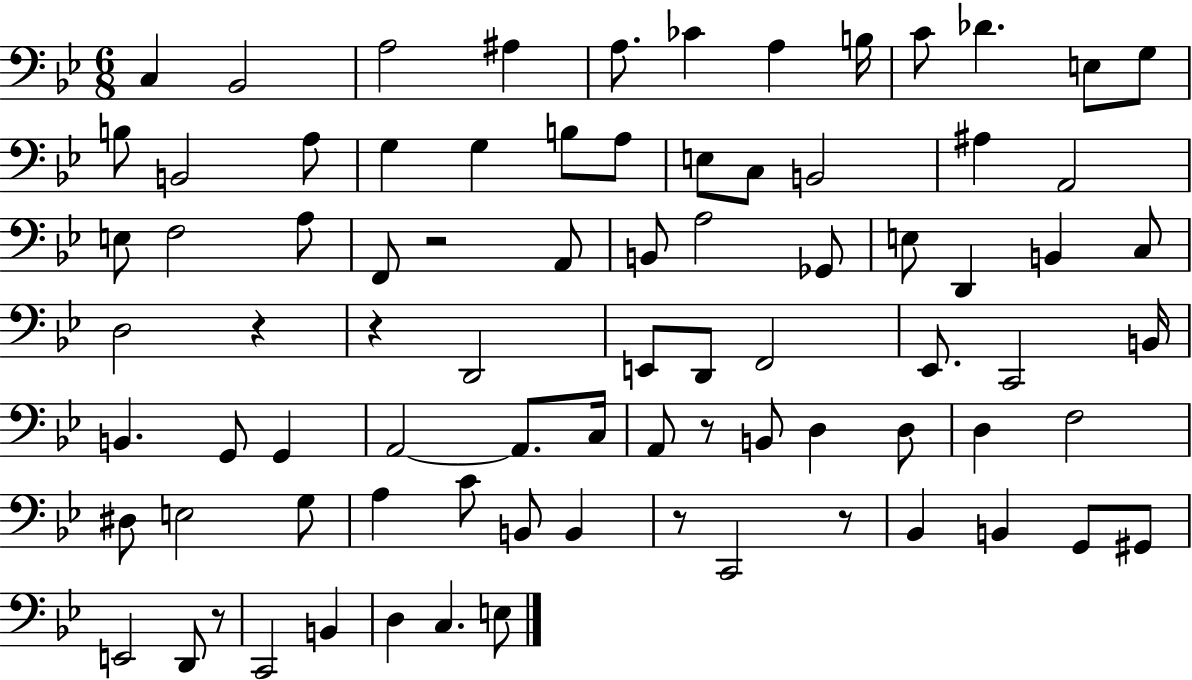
{
  \clef bass
  \numericTimeSignature
  \time 6/8
  \key bes \major
  c4 bes,2 | a2 ais4 | a8. ces'4 a4 b16 | c'8 des'4. e8 g8 | \break b8 b,2 a8 | g4 g4 b8 a8 | e8 c8 b,2 | ais4 a,2 | \break e8 f2 a8 | f,8 r2 a,8 | b,8 a2 ges,8 | e8 d,4 b,4 c8 | \break d2 r4 | r4 d,2 | e,8 d,8 f,2 | ees,8. c,2 b,16 | \break b,4. g,8 g,4 | a,2~ a,8. c16 | a,8 r8 b,8 d4 d8 | d4 f2 | \break dis8 e2 g8 | a4 c'8 b,8 b,4 | r8 c,2 r8 | bes,4 b,4 g,8 gis,8 | \break e,2 d,8 r8 | c,2 b,4 | d4 c4. e8 | \bar "|."
}